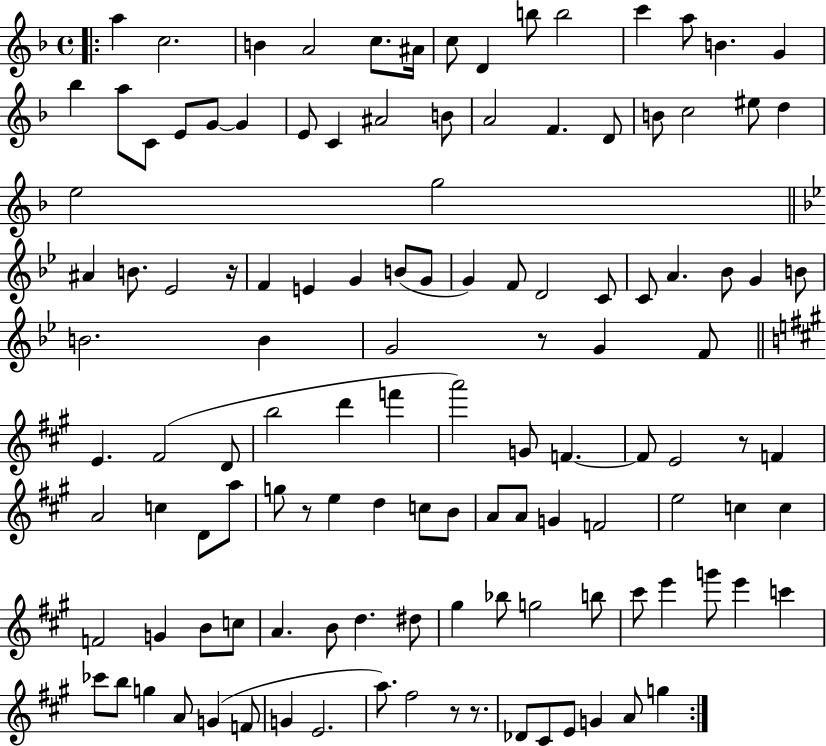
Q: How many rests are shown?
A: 6